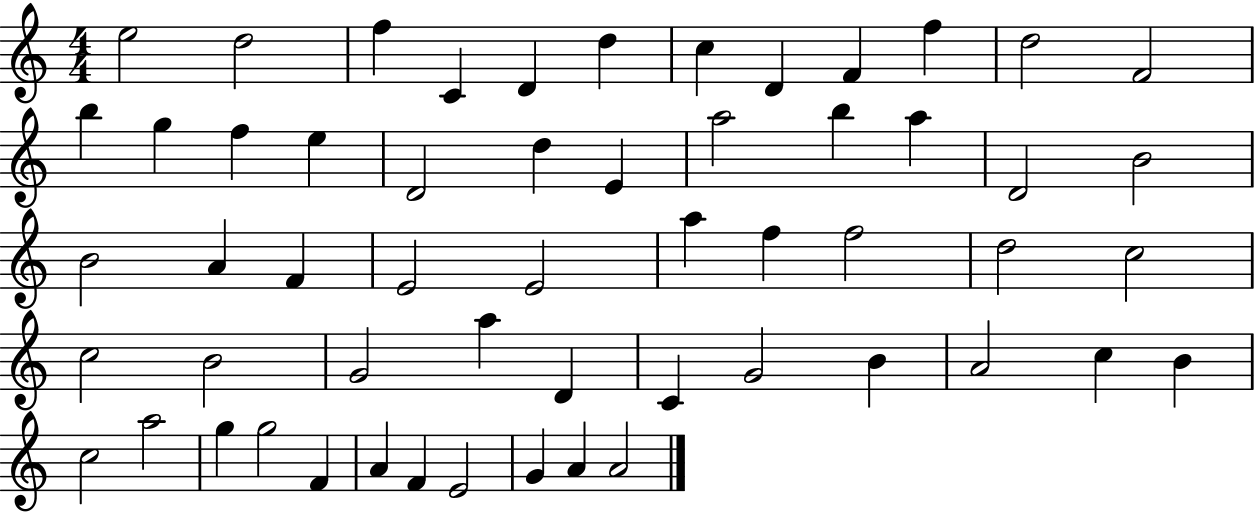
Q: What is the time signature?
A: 4/4